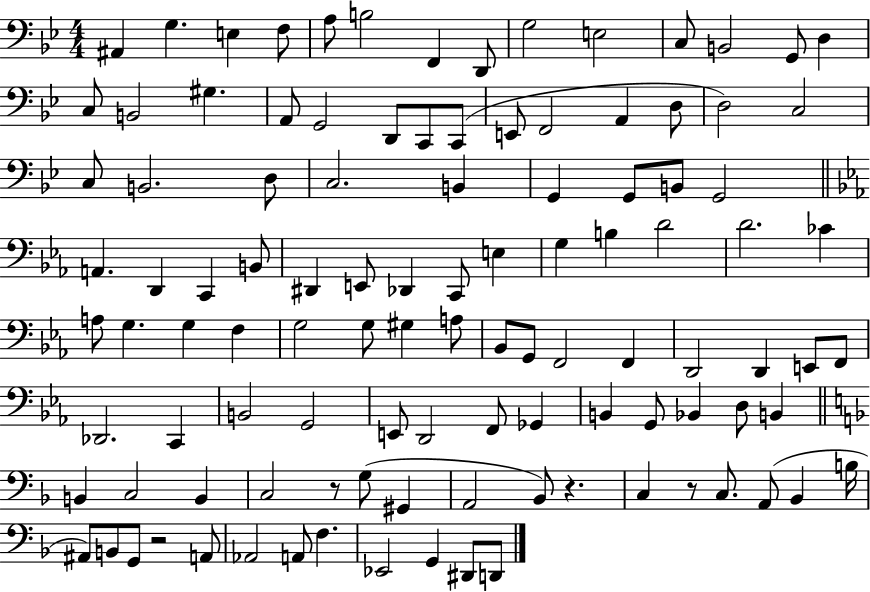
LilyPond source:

{
  \clef bass
  \numericTimeSignature
  \time 4/4
  \key bes \major
  ais,4 g4. e4 f8 | a8 b2 f,4 d,8 | g2 e2 | c8 b,2 g,8 d4 | \break c8 b,2 gis4. | a,8 g,2 d,8 c,8 c,8( | e,8 f,2 a,4 d8 | d2) c2 | \break c8 b,2. d8 | c2. b,4 | g,4 g,8 b,8 g,2 | \bar "||" \break \key ees \major a,4. d,4 c,4 b,8 | dis,4 e,8 des,4 c,8 e4 | g4 b4 d'2 | d'2. ces'4 | \break a8 g4. g4 f4 | g2 g8 gis4 a8 | bes,8 g,8 f,2 f,4 | d,2 d,4 e,8 f,8 | \break des,2. c,4 | b,2 g,2 | e,8 d,2 f,8 ges,4 | b,4 g,8 bes,4 d8 b,4 | \break \bar "||" \break \key d \minor b,4 c2 b,4 | c2 r8 g8( gis,4 | a,2 bes,8) r4. | c4 r8 c8. a,8( bes,4 b16 | \break ais,8) b,8 g,8 r2 a,8 | aes,2 a,8 f4. | ees,2 g,4 dis,8 d,8 | \bar "|."
}